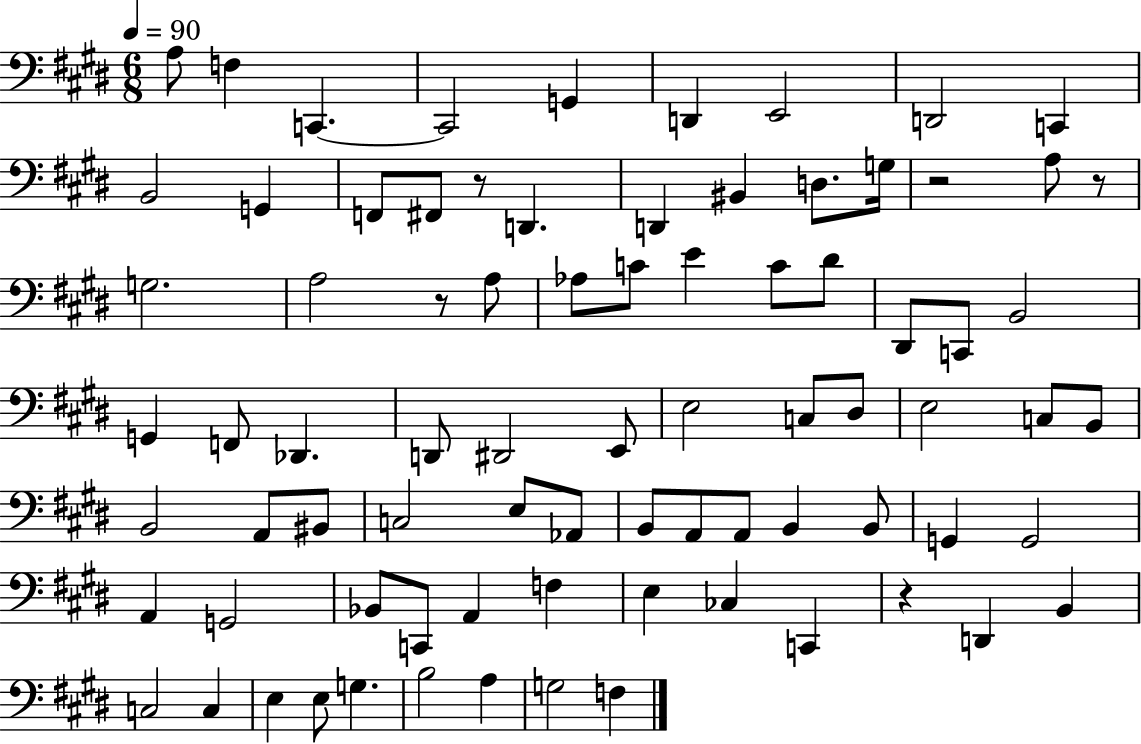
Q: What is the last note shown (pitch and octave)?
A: F3